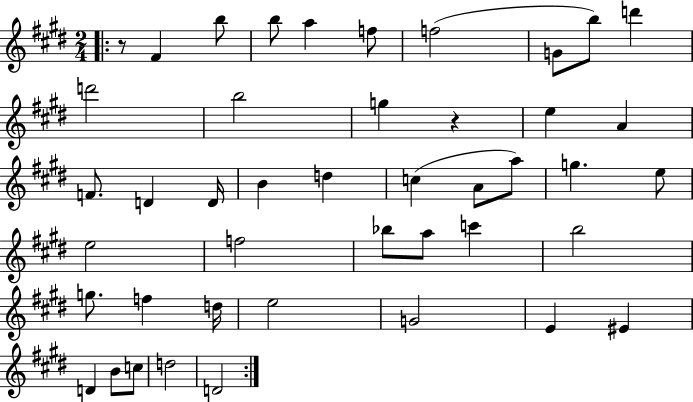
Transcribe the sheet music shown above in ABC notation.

X:1
T:
M:2/4
L:1/8
K:E
|: z F2 b | b a2 =f | (=f4 | =G b) =d'2 |
=d'4 | b4 | =g2 z2 | e2 A2 |
=F3/2 =D2 =D/2 | B2 =d2 | (=c2 A a) | =g3 e |
e4 | =f4 | _b a =c'2 | b4 |
=g3/2 =f2 =d/2 | e4 | =G4 | E2 ^E2 |
=D2 B =c | =d4 | =D4 :|